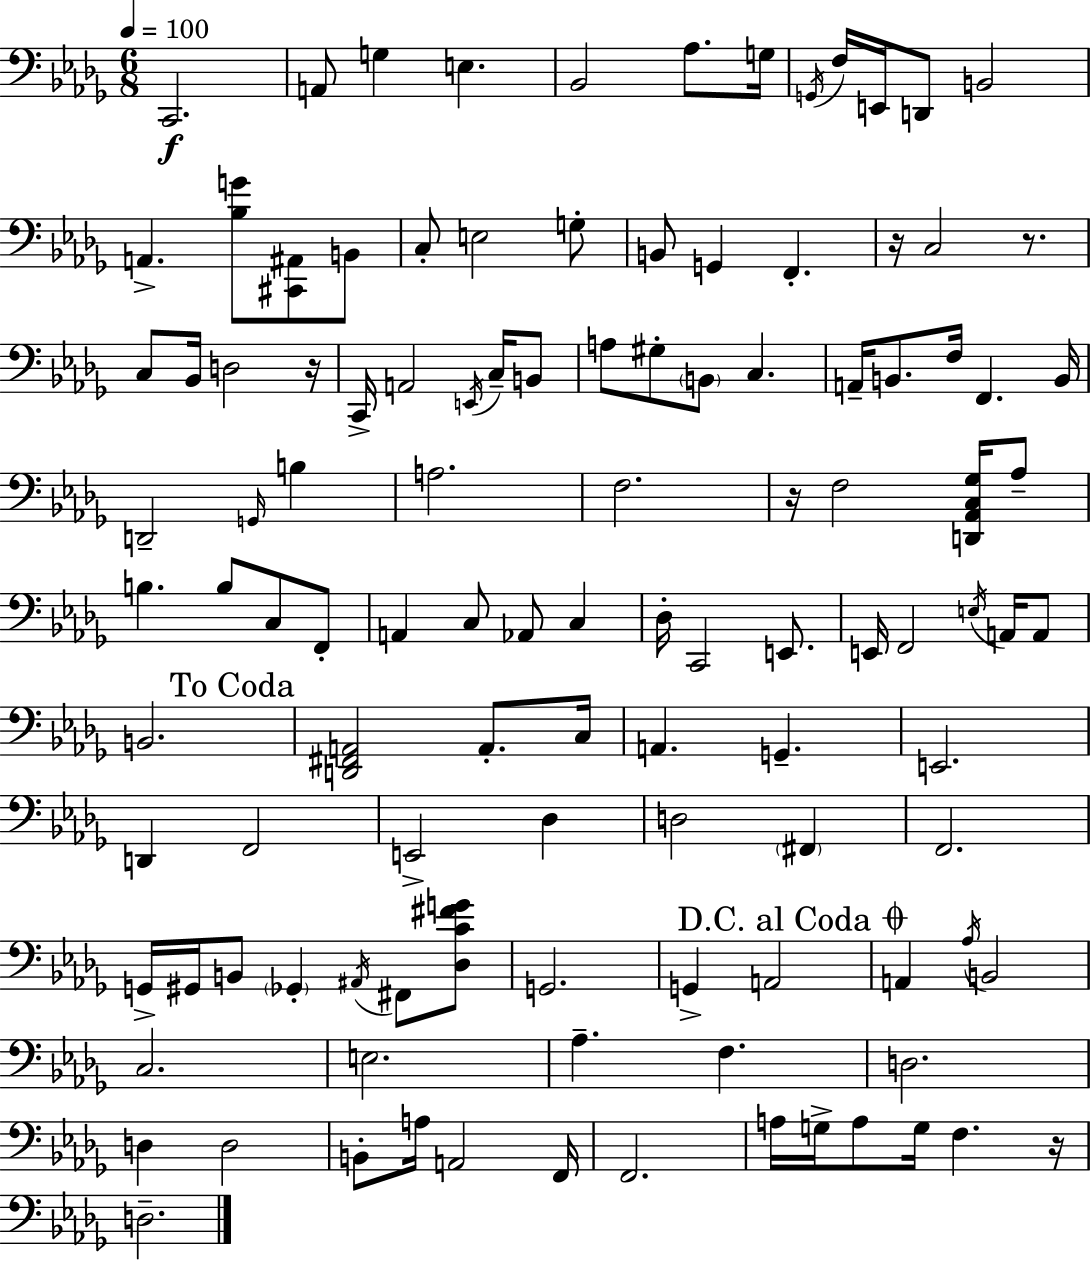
C2/h. A2/e G3/q E3/q. Bb2/h Ab3/e. G3/s {G2/s} F3/s E2/s D2/e B2/h A2/q. [Bb3,G4]/e [C#2,A#2]/e B2/e C3/e E3/h G3/e B2/e G2/q F2/q. R/s C3/h R/e. C3/e Bb2/s D3/h R/s C2/s A2/h {E2/s} C3/s B2/e A3/e G#3/e B2/e C3/q. A2/s B2/e. F3/s F2/q. B2/s D2/h {G2/s} B3/q A3/h. F3/h. R/s F3/h [D2,Ab2,C3,Gb3]/s Ab3/e B3/q. B3/e C3/e F2/e A2/q C3/e Ab2/e C3/q Db3/s C2/h E2/e. E2/s F2/h {E3/s} A2/s A2/e B2/h. [D2,F#2,A2]/h A2/e. C3/s A2/q. G2/q. E2/h. D2/q F2/h E2/h Db3/q D3/h F#2/q F2/h. G2/s G#2/s B2/e Gb2/q {A#2/s} F#2/e [Db3,C4,F#4,G4]/e G2/h. G2/q A2/h A2/q {Ab3/s} B2/h C3/h. E3/h. Ab3/q. F3/q. D3/h. D3/q D3/h B2/e A3/s A2/h F2/s F2/h. A3/s G3/s A3/e G3/s F3/q. R/s D3/h.